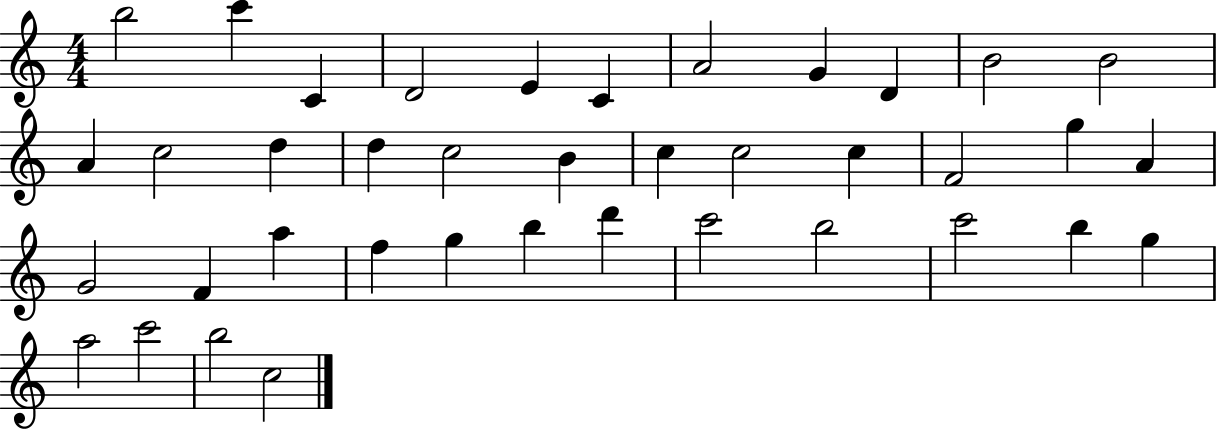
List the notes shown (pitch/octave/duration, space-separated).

B5/h C6/q C4/q D4/h E4/q C4/q A4/h G4/q D4/q B4/h B4/h A4/q C5/h D5/q D5/q C5/h B4/q C5/q C5/h C5/q F4/h G5/q A4/q G4/h F4/q A5/q F5/q G5/q B5/q D6/q C6/h B5/h C6/h B5/q G5/q A5/h C6/h B5/h C5/h